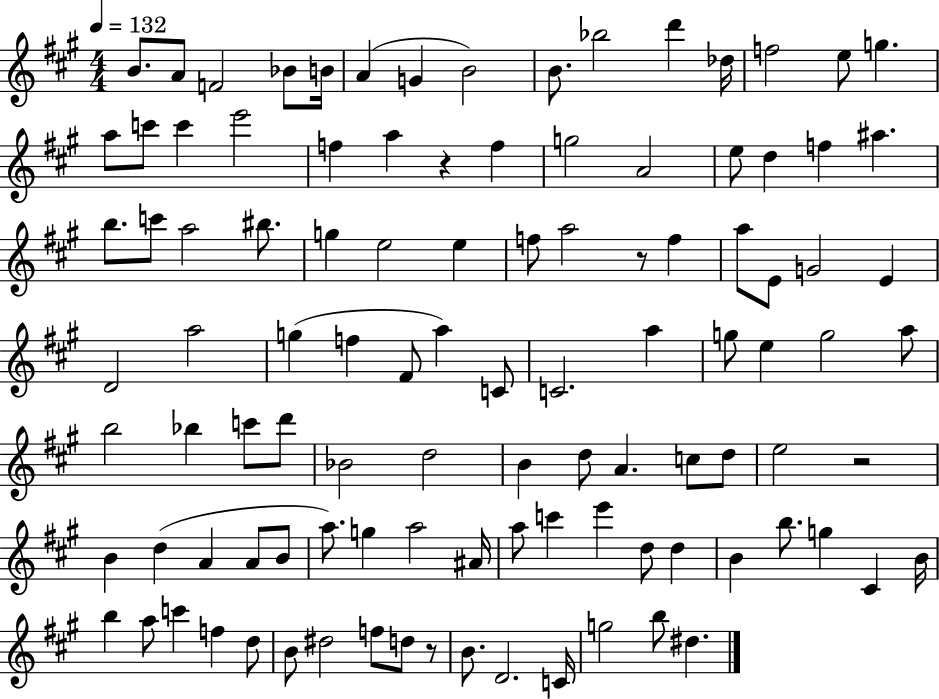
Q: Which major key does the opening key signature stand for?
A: A major